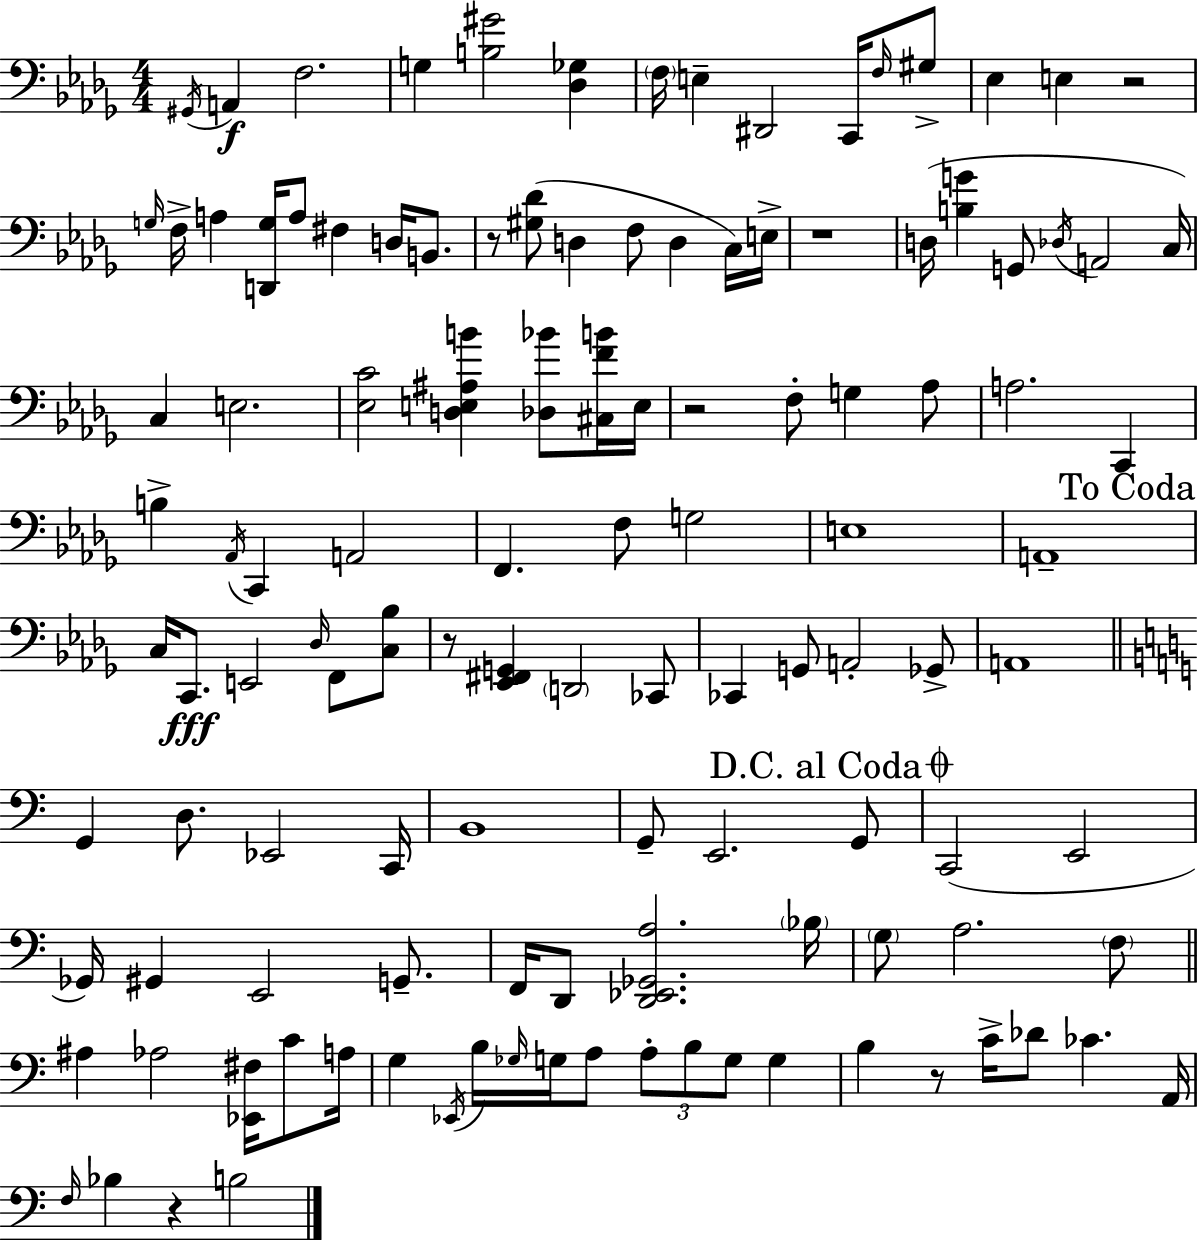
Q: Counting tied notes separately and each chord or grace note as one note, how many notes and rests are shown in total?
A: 120